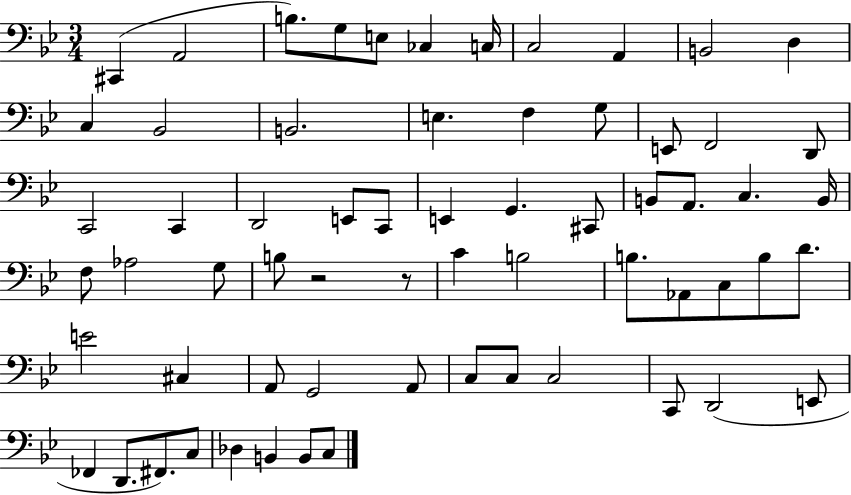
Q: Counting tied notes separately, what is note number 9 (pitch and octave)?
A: A2